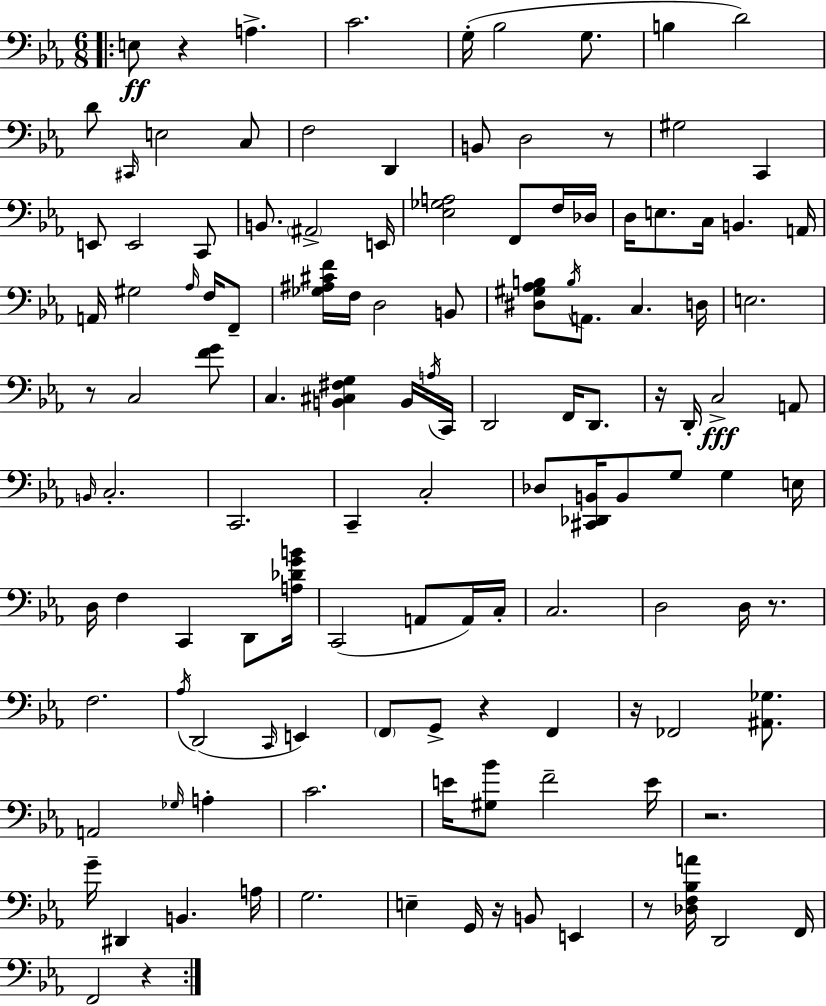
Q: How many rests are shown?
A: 11